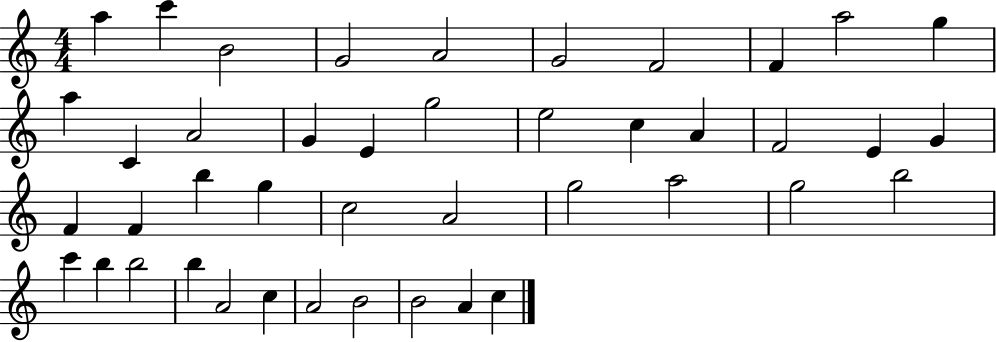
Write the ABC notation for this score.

X:1
T:
M:4/4
L:1/8
K:C
a2 c'2 B4 | G4 A4 | G4 F4 | F2 a4 g2 |
a2 C2 A4 | G2 E2 g4 | e4 c2 A2 | F4 E2 G2 |
F2 F2 b2 g2 | c4 A4 | g4 a4 | g4 b4 |
c'2 b2 b4 | b2 A4 c2 | A4 B4 | B4 A2 c2 |]